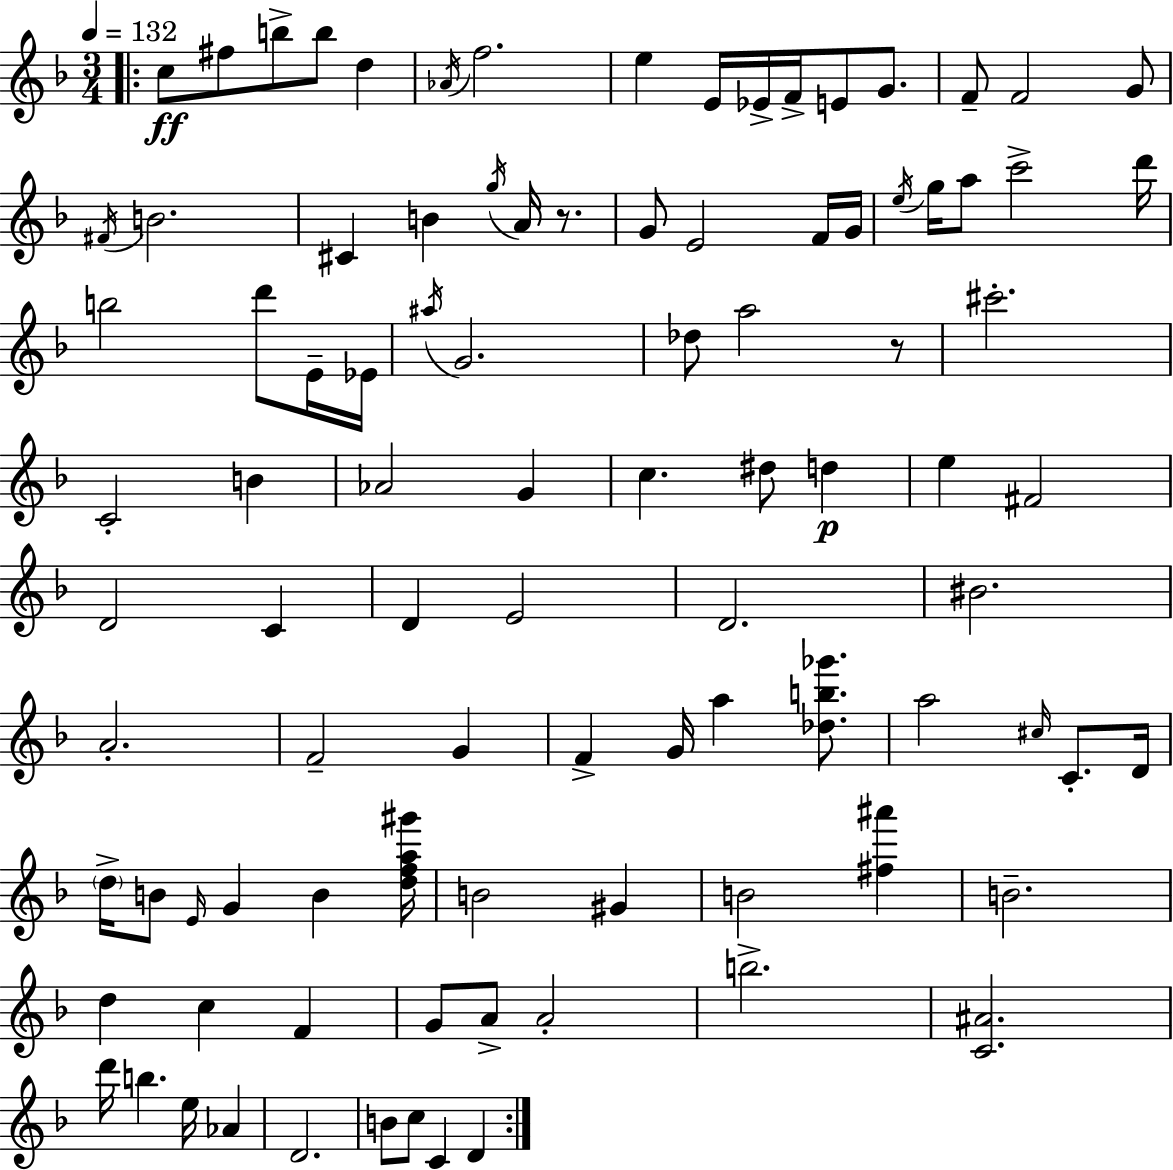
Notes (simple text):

C5/e F#5/e B5/e B5/e D5/q {Ab4/s} F5/h. E5/q E4/s Eb4/s F4/s E4/e G4/e. F4/e F4/h G4/e {F#4/s} B4/h. C#4/q B4/q {G5/s} A4/s R/e. G4/e E4/h F4/s G4/s {E5/s} G5/s A5/e C6/h D6/s B5/h D6/e E4/s Eb4/s {A#5/s} G4/h. Db5/e A5/h R/e C#6/h. C4/h B4/q Ab4/h G4/q C5/q. D#5/e D5/q E5/q F#4/h D4/h C4/q D4/q E4/h D4/h. B#4/h. A4/h. F4/h G4/q F4/q G4/s A5/q [Db5,B5,Gb6]/e. A5/h {C#5/s} C4/e. D4/s D5/s B4/e {E4/s} G4/q B4/q [D5,F5,A5,G#6]/s B4/h G#4/q B4/h [F#5,A#6]/q B4/h. D5/q C5/q F4/q G4/e A4/e A4/h B5/h. [C4,A#4]/h. D6/s B5/q. E5/s Ab4/q D4/h. B4/e C5/e C4/q D4/q